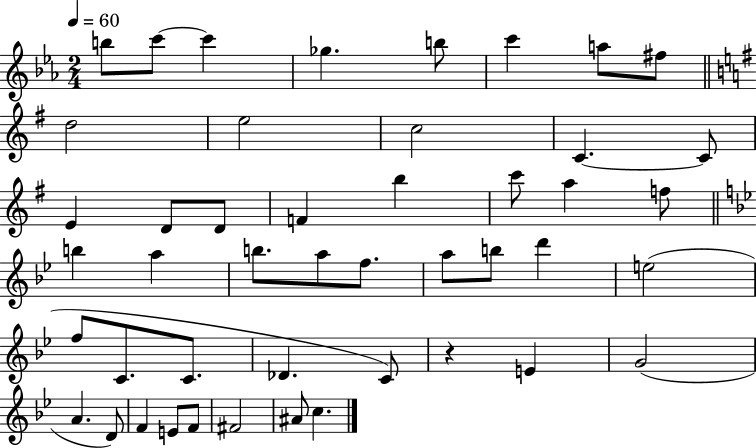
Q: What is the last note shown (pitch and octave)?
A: C5